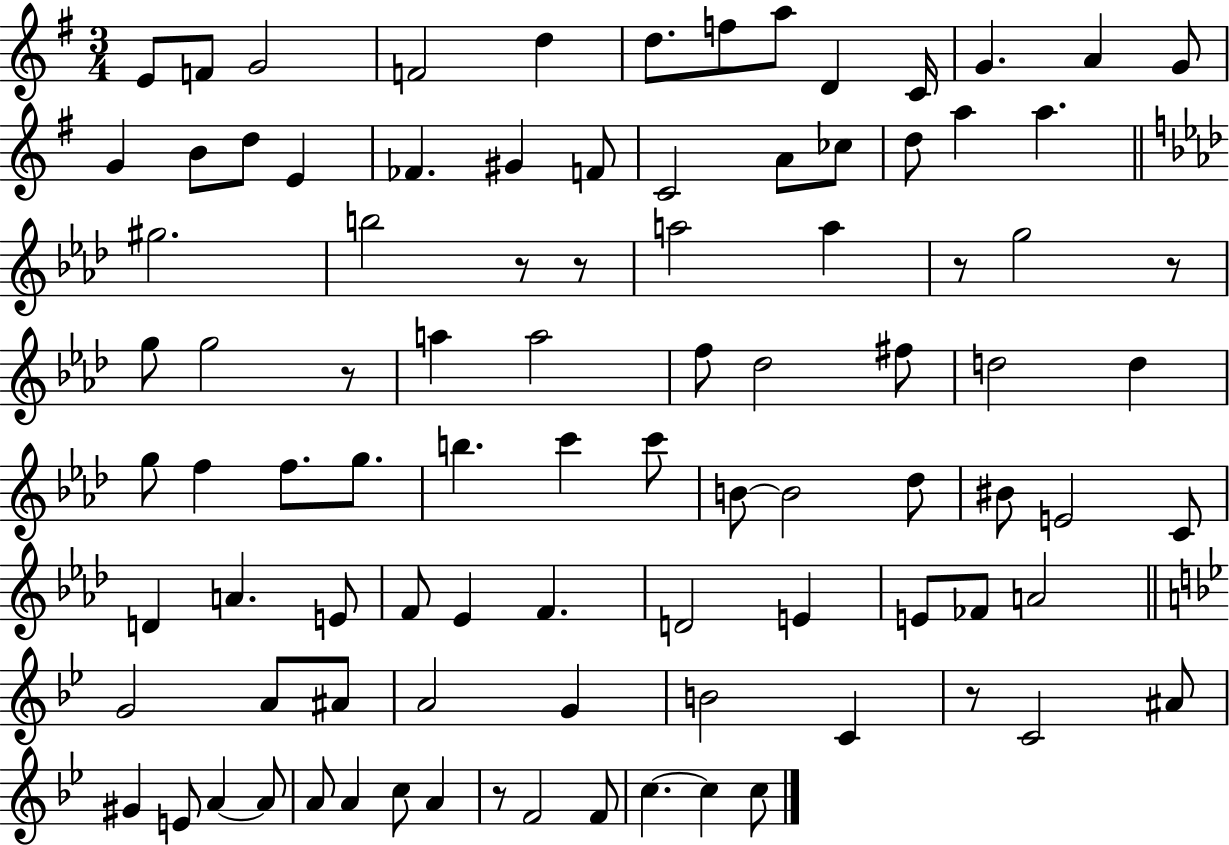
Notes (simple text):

E4/e F4/e G4/h F4/h D5/q D5/e. F5/e A5/e D4/q C4/s G4/q. A4/q G4/e G4/q B4/e D5/e E4/q Fb4/q. G#4/q F4/e C4/h A4/e Cb5/e D5/e A5/q A5/q. G#5/h. B5/h R/e R/e A5/h A5/q R/e G5/h R/e G5/e G5/h R/e A5/q A5/h F5/e Db5/h F#5/e D5/h D5/q G5/e F5/q F5/e. G5/e. B5/q. C6/q C6/e B4/e B4/h Db5/e B#4/e E4/h C4/e D4/q A4/q. E4/e F4/e Eb4/q F4/q. D4/h E4/q E4/e Fb4/e A4/h G4/h A4/e A#4/e A4/h G4/q B4/h C4/q R/e C4/h A#4/e G#4/q E4/e A4/q A4/e A4/e A4/q C5/e A4/q R/e F4/h F4/e C5/q. C5/q C5/e